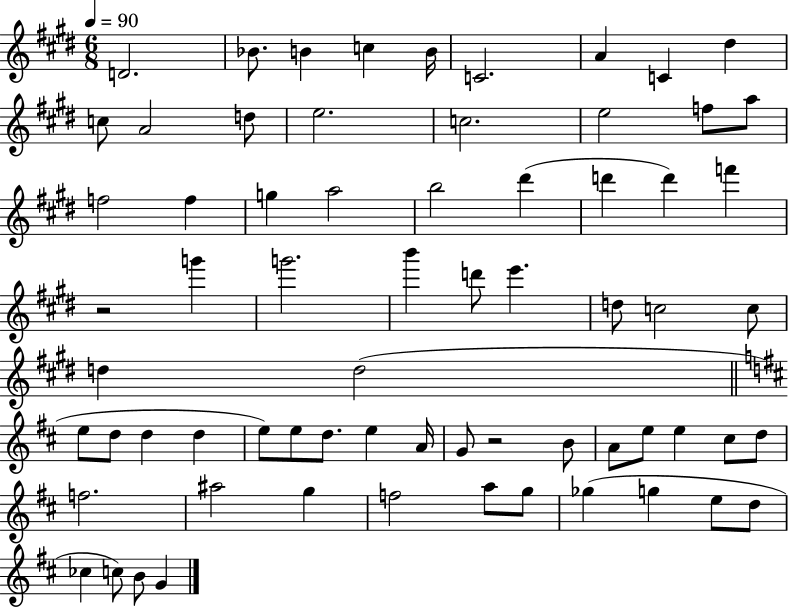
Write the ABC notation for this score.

X:1
T:
M:6/8
L:1/8
Q:1/4=90
K:E
=D6 | _B3/2 =B2 =c2 =B/2 | =C6 | A2 =C2 d2 |
=c A4 =d | e6 | =c6 | e4 =f a |
=f4 =f2 | =g2 a4 | b4 (d'2 | =d'2 =d'2) =f'2 |
z4 =g'2 | =g'6 | b'2 =d' e'3 | =d =c4 =c |
=d2 (=d4 ||
K:D
e d d2 d2 | e) e d3/2 e2 A/2 | G z4 B | A e e2 c d |
=f6 | ^a4 g2 | =f4 a g | (_g2 =g2 e d |
_c2 =c) B G2 |]